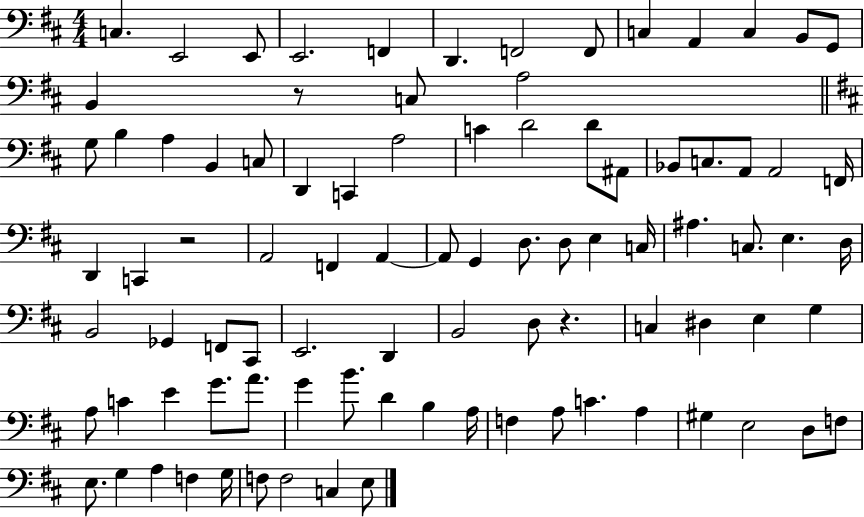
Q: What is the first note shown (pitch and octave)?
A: C3